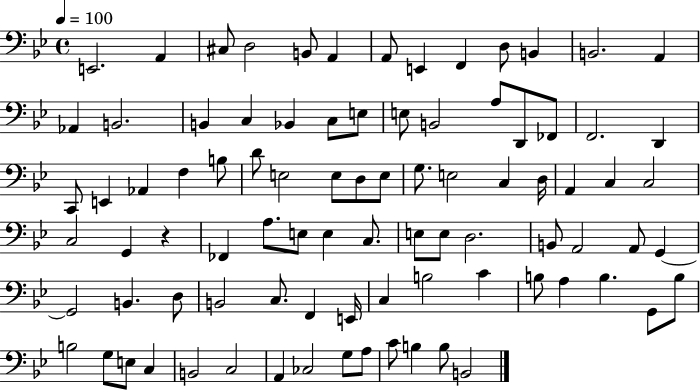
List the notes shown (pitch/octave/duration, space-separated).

E2/h. A2/q C#3/e D3/h B2/e A2/q A2/e E2/q F2/q D3/e B2/q B2/h. A2/q Ab2/q B2/h. B2/q C3/q Bb2/q C3/e E3/e E3/e B2/h A3/e D2/e Fb2/e F2/h. D2/q C2/e E2/q Ab2/q F3/q B3/e D4/e E3/h E3/e D3/e E3/e G3/e. E3/h C3/q D3/s A2/q C3/q C3/h C3/h G2/q R/q Fb2/q A3/e. E3/e E3/q C3/e. E3/e E3/e D3/h. B2/e A2/h A2/e G2/q G2/h B2/q. D3/e B2/h C3/e. F2/q E2/s C3/q B3/h C4/q B3/e A3/q B3/q. G2/e B3/e B3/h G3/e E3/e C3/q B2/h C3/h A2/q Cb3/h G3/e A3/e C4/e B3/q B3/e B2/h